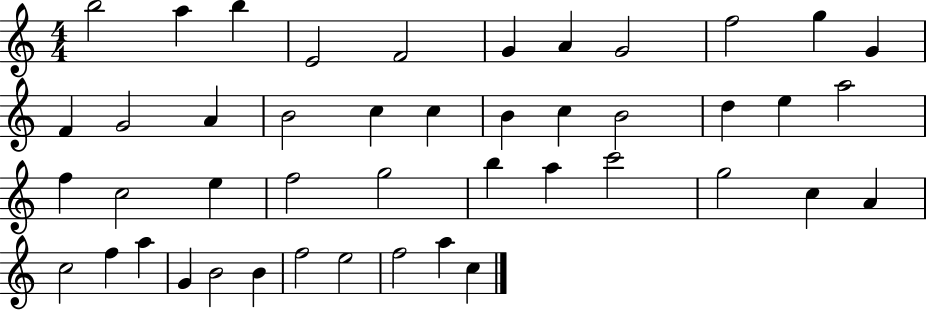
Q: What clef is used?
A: treble